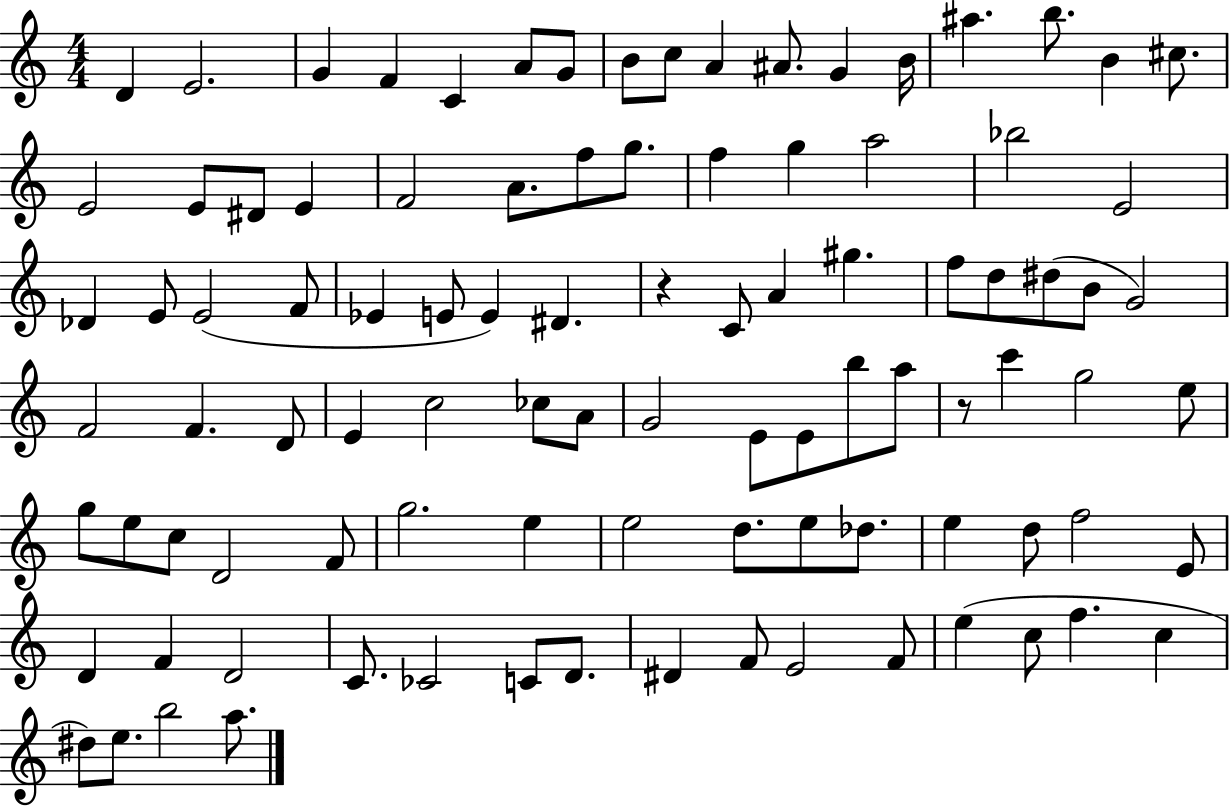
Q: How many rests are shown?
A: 2